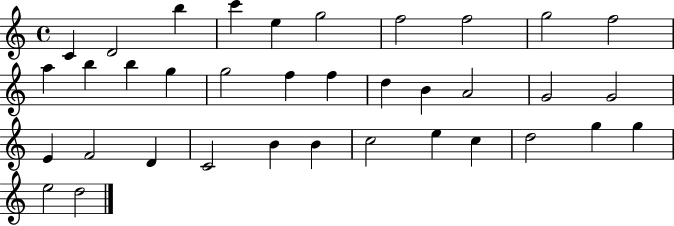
C4/q D4/h B5/q C6/q E5/q G5/h F5/h F5/h G5/h F5/h A5/q B5/q B5/q G5/q G5/h F5/q F5/q D5/q B4/q A4/h G4/h G4/h E4/q F4/h D4/q C4/h B4/q B4/q C5/h E5/q C5/q D5/h G5/q G5/q E5/h D5/h